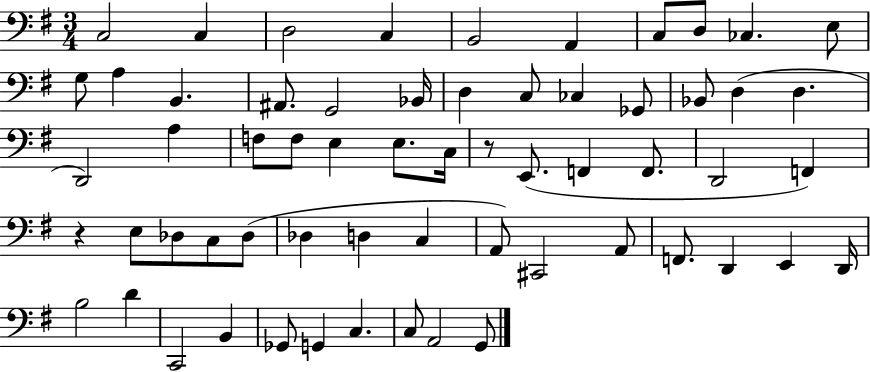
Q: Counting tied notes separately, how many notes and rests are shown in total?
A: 61